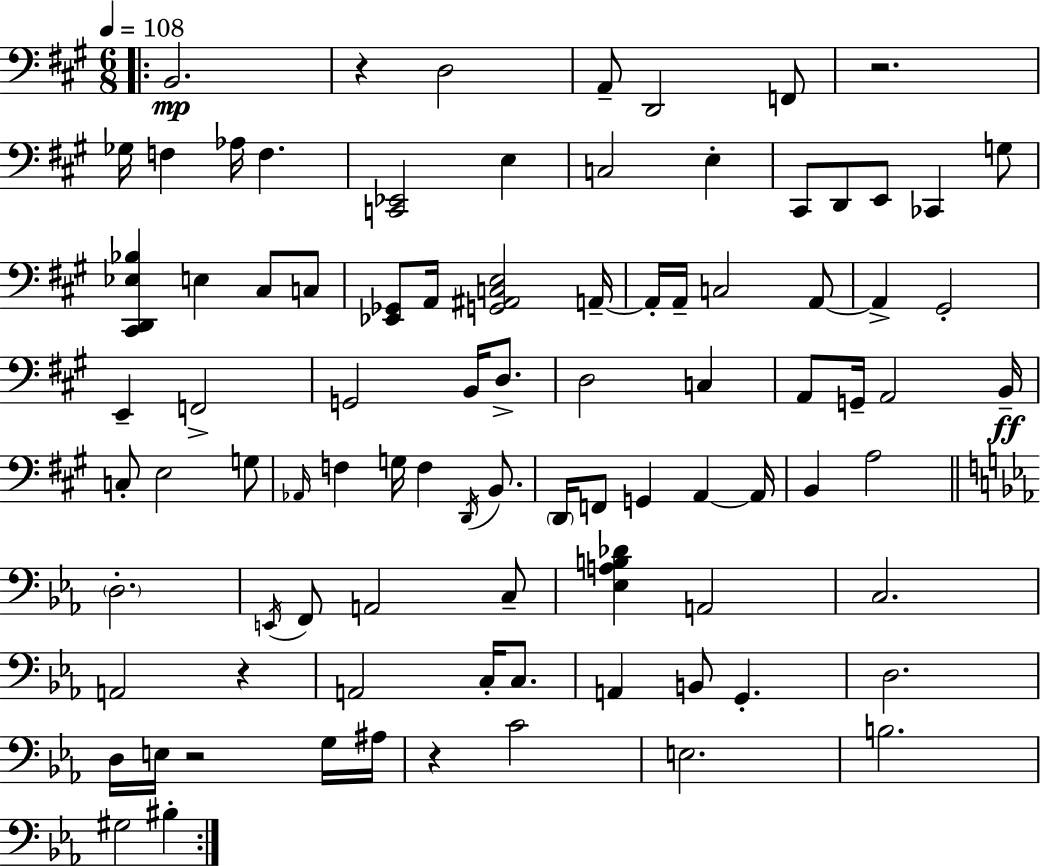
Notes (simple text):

B2/h. R/q D3/h A2/e D2/h F2/e R/h. Gb3/s F3/q Ab3/s F3/q. [C2,Eb2]/h E3/q C3/h E3/q C#2/e D2/e E2/e Cb2/q G3/e [C#2,D2,Eb3,Bb3]/q E3/q C#3/e C3/e [Eb2,Gb2]/e A2/s [G2,A#2,C3,E3]/h A2/s A2/s A2/s C3/h A2/e A2/q G#2/h E2/q F2/h G2/h B2/s D3/e. D3/h C3/q A2/e G2/s A2/h B2/s C3/e E3/h G3/e {Ab2/s} F3/q G3/s F3/q {D2/s} B2/e. D2/s F2/e G2/q A2/q A2/s B2/q A3/h D3/h. {E2/s} F2/e A2/h C3/e [Eb3,A3,B3,Db4]/q A2/h C3/h. A2/h R/q A2/h C3/s C3/e. A2/q B2/e G2/q. D3/h. D3/s E3/s R/h G3/s A#3/s R/q C4/h E3/h. B3/h. G#3/h B#3/q